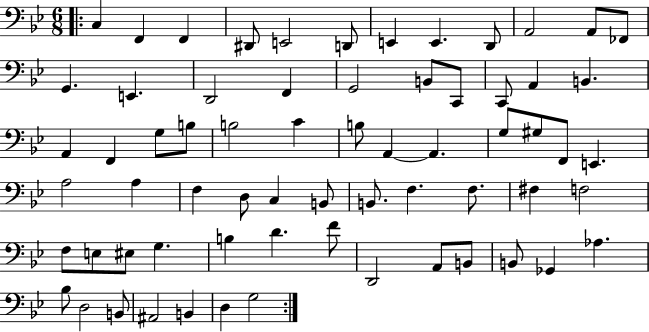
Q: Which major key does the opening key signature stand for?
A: Bb major